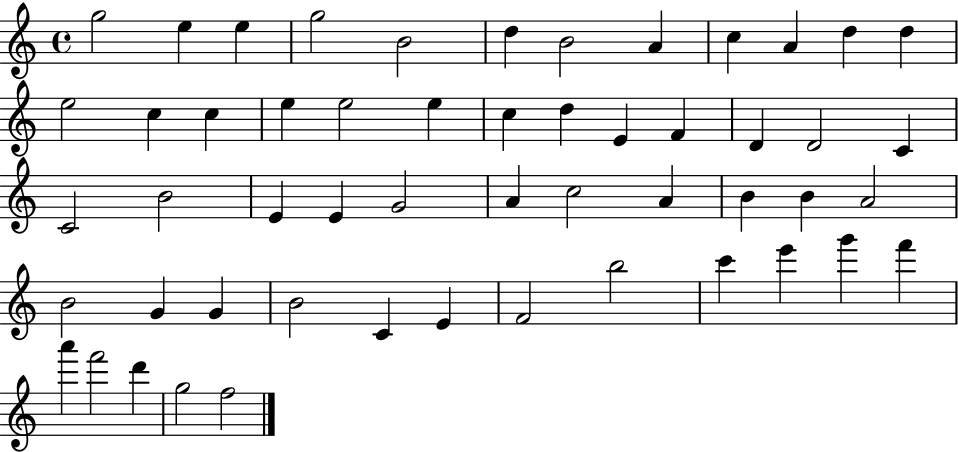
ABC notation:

X:1
T:
M:C
L:1/8
K:C
g4 e2 e2 | g4 B4 | d2 B4 A2 | c2 A2 d2 d2 |
e4 c2 c2 | e2 e4 e2 | c2 d2 E2 F2 | D2 D4 C2 |
C4 B4 | E2 E2 G4 | A2 c4 A2 | B2 B2 A4 |
B4 G2 G2 | B4 C2 E2 | F4 b4 | c'2 e'2 g'2 f'2 |
a'2 f'4 d'2 | g4 f4 |]